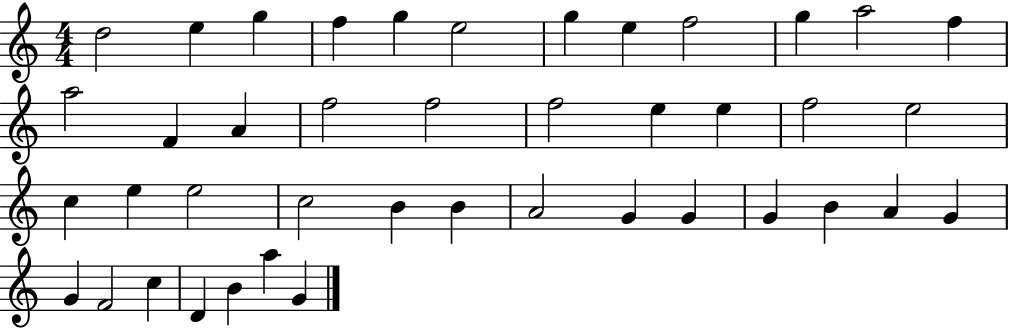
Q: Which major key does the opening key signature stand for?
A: C major